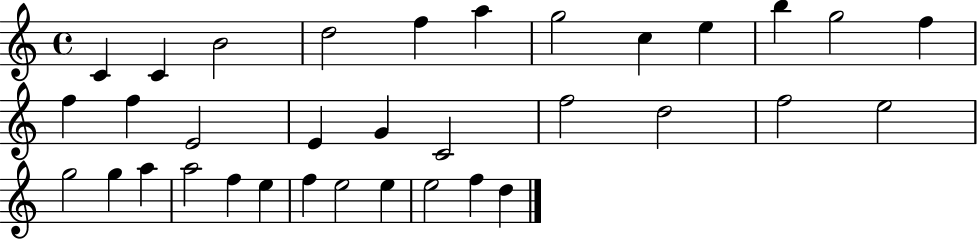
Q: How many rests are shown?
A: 0